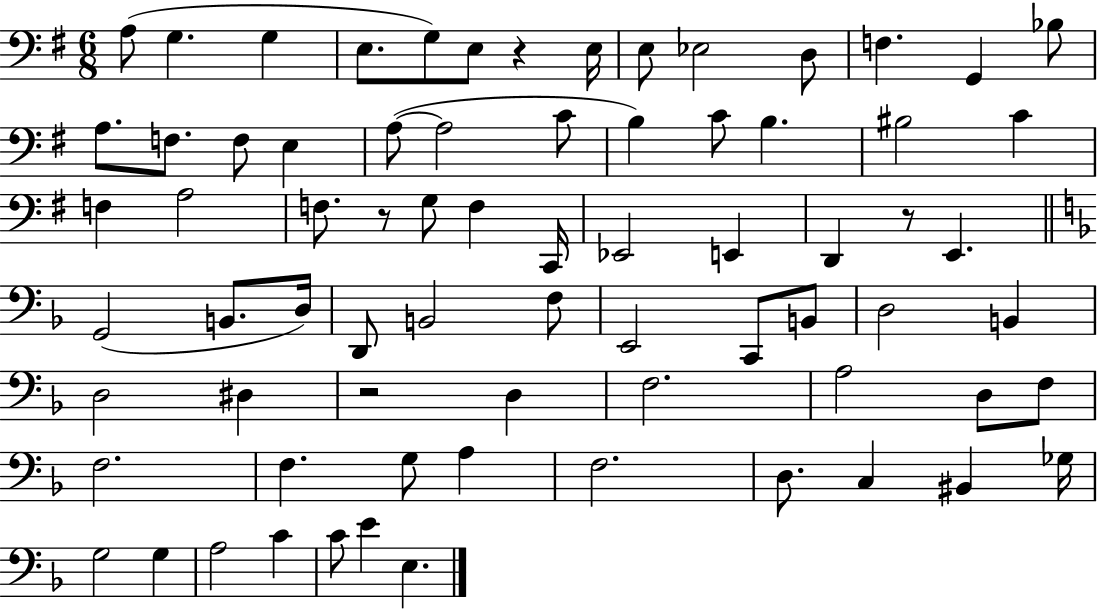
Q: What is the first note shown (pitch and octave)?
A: A3